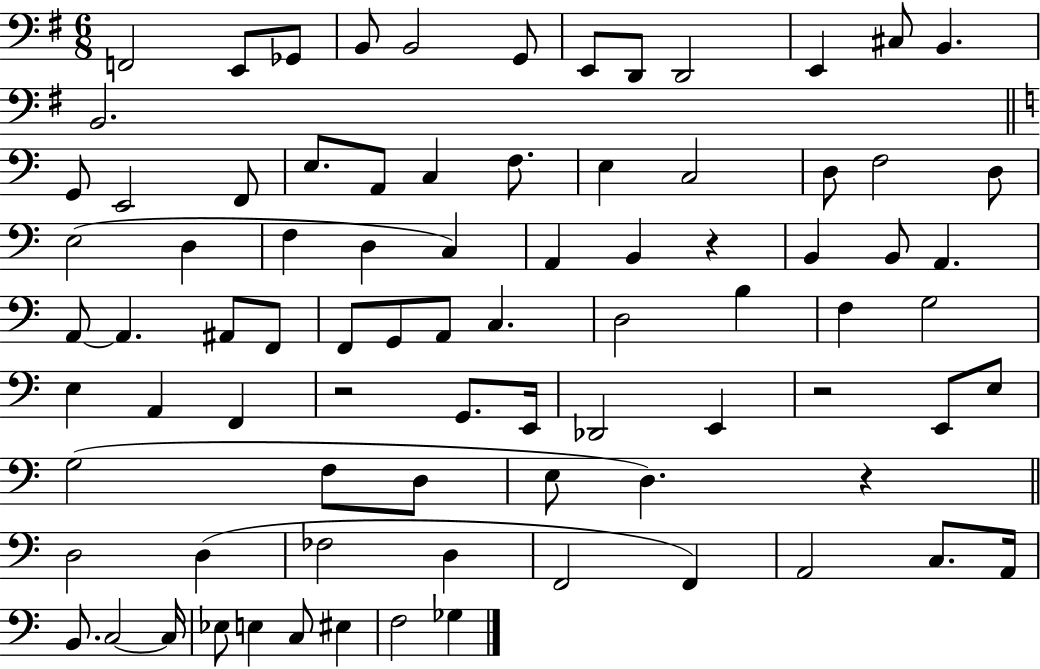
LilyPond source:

{
  \clef bass
  \numericTimeSignature
  \time 6/8
  \key g \major
  f,2 e,8 ges,8 | b,8 b,2 g,8 | e,8 d,8 d,2 | e,4 cis8 b,4. | \break b,2. | \bar "||" \break \key c \major g,8 e,2 f,8 | e8. a,8 c4 f8. | e4 c2 | d8 f2 d8 | \break e2( d4 | f4 d4 c4) | a,4 b,4 r4 | b,4 b,8 a,4. | \break a,8~ a,4. ais,8 f,8 | f,8 g,8 a,8 c4. | d2 b4 | f4 g2 | \break e4 a,4 f,4 | r2 g,8. e,16 | des,2 e,4 | r2 e,8 e8 | \break g2( f8 d8 | e8 d4.) r4 | \bar "||" \break \key c \major d2 d4( | fes2 d4 | f,2 f,4) | a,2 c8. a,16 | \break b,8. c2~ c16 | ees8 e4 c8 eis4 | f2 ges4 | \bar "|."
}